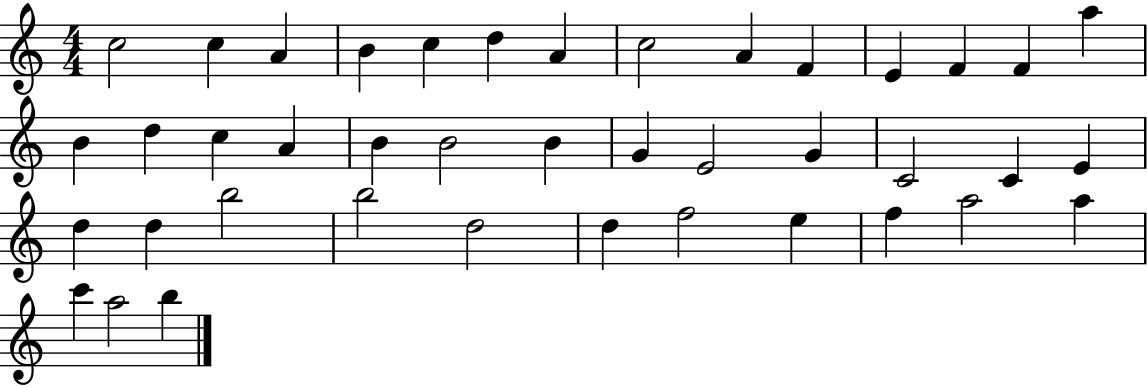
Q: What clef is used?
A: treble